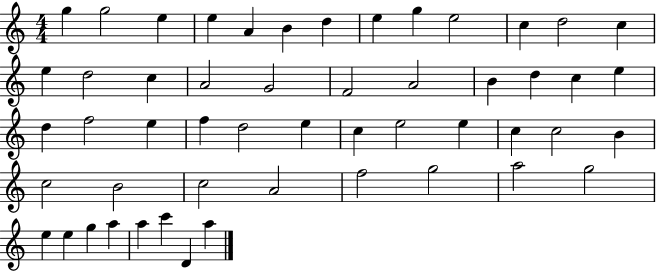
{
  \clef treble
  \numericTimeSignature
  \time 4/4
  \key c \major
  g''4 g''2 e''4 | e''4 a'4 b'4 d''4 | e''4 g''4 e''2 | c''4 d''2 c''4 | \break e''4 d''2 c''4 | a'2 g'2 | f'2 a'2 | b'4 d''4 c''4 e''4 | \break d''4 f''2 e''4 | f''4 d''2 e''4 | c''4 e''2 e''4 | c''4 c''2 b'4 | \break c''2 b'2 | c''2 a'2 | f''2 g''2 | a''2 g''2 | \break e''4 e''4 g''4 a''4 | a''4 c'''4 d'4 a''4 | \bar "|."
}